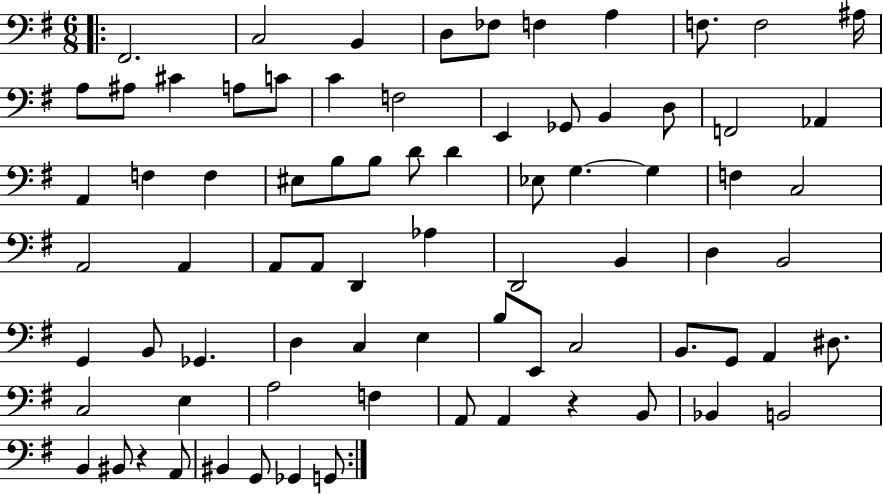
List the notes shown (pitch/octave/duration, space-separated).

F#2/h. C3/h B2/q D3/e Fb3/e F3/q A3/q F3/e. F3/h A#3/s A3/e A#3/e C#4/q A3/e C4/e C4/q F3/h E2/q Gb2/e B2/q D3/e F2/h Ab2/q A2/q F3/q F3/q E#3/e B3/e B3/e D4/e D4/q Eb3/e G3/q. G3/q F3/q C3/h A2/h A2/q A2/e A2/e D2/q Ab3/q D2/h B2/q D3/q B2/h G2/q B2/e Gb2/q. D3/q C3/q E3/q B3/e E2/e C3/h B2/e. G2/e A2/q D#3/e. C3/h E3/q A3/h F3/q A2/e A2/q R/q B2/e Bb2/q B2/h B2/q B#2/e R/q A2/e B#2/q G2/e Gb2/q G2/e